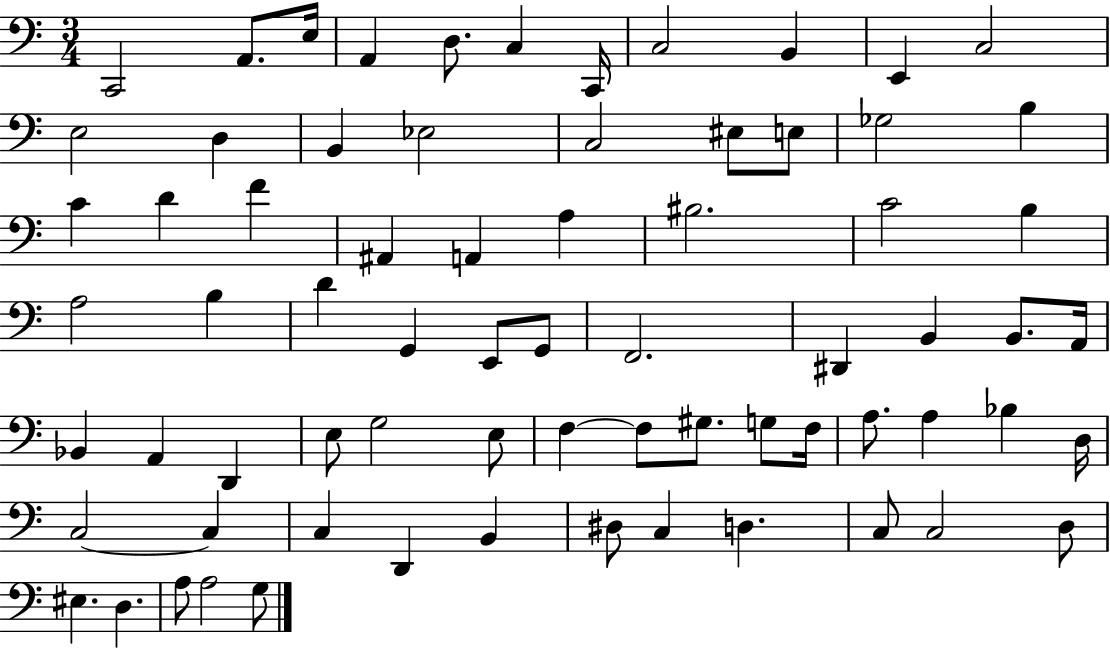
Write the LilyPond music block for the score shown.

{
  \clef bass
  \numericTimeSignature
  \time 3/4
  \key c \major
  c,2 a,8. e16 | a,4 d8. c4 c,16 | c2 b,4 | e,4 c2 | \break e2 d4 | b,4 ees2 | c2 eis8 e8 | ges2 b4 | \break c'4 d'4 f'4 | ais,4 a,4 a4 | bis2. | c'2 b4 | \break a2 b4 | d'4 g,4 e,8 g,8 | f,2. | dis,4 b,4 b,8. a,16 | \break bes,4 a,4 d,4 | e8 g2 e8 | f4~ f8 gis8. g8 f16 | a8. a4 bes4 d16 | \break c2~ c4 | c4 d,4 b,4 | dis8 c4 d4. | c8 c2 d8 | \break eis4. d4. | a8 a2 g8 | \bar "|."
}